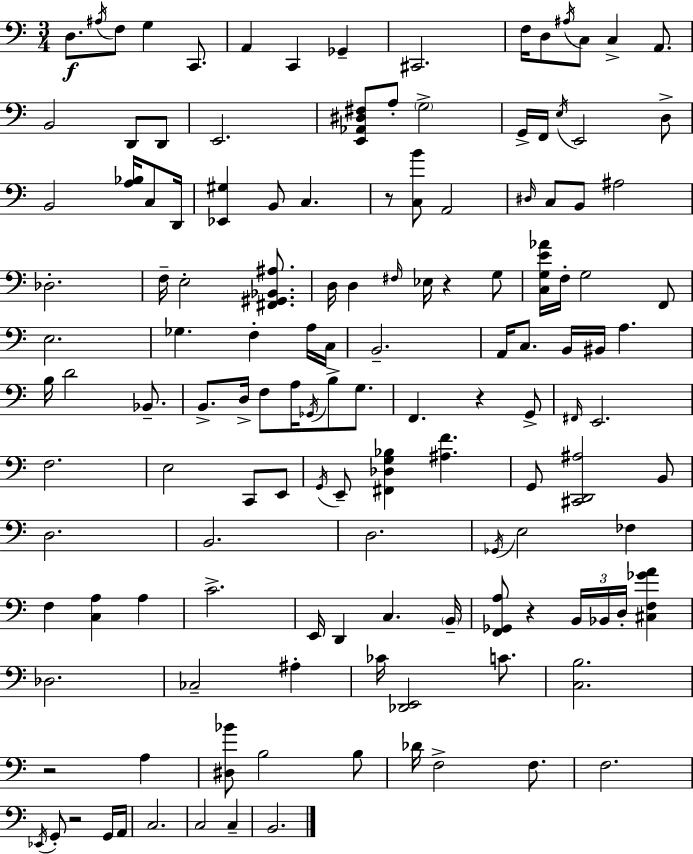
{
  \clef bass
  \numericTimeSignature
  \time 3/4
  \key c \major
  d8.\f \acciaccatura { ais16 } f8 g4 c,8. | a,4 c,4 ges,4-- | cis,2. | f16 d8 \acciaccatura { ais16 } c8 c4-> a,8. | \break b,2 d,8 d,8 | e,2. | <e, aes, dis fis>8 a8-. \parenthesize g2-> | g,16-> f,16 \acciaccatura { e16 } e,2 d8-> | \break b,2 <a bes>16 c8 d,16 | <ees, gis>4 b,8 c4. | r8 <c b'>8 a,2 | \grace { dis16 } c8 b,8 ais2 | \break des2.-. | f16-- e2-. <fis, gis, bes, ais>8. | d16 d4 \grace { fis16 } ees16 r4 g8 | <c g e' aes'>16 f16-. g2 f,8 | \break e2. | ges4. f4-. a16 c16 | b,2.-- | a,16 c8. b,16 bis,16 a4. | \break b16 d'2 bes,8.-- | b,8.-> d16-> f8 a16 \acciaccatura { ges,16 } b8-> g8. | f,4. r4 g,8-> | \grace { fis,16 } e,2. | \break f2. | e2 c,8 e,8 | \acciaccatura { g,16 } e,8-- <fis, des g bes>4 <ais f'>4. | g,8 <cis, d, ais>2 b,8 | \break d2. | b,2. | d2. | \acciaccatura { ges,16 } e2 fes4 | \break f4 <c a>4 a4 | c'2.-> | e,16 d,4 c4. \parenthesize b,16-- | <f, ges, a>8 r4 \tuplet 3/2 { b,16 bes,16 d16-. } <cis f ges' a'>4 | \break des2. | ces2-- ais4-. | ces'16 <des, e,>2 c'8. | <c b>2. | \break r2 a4 | <dis bes'>8 b2 b8 | des'16 f2-> f8. | f2. | \break \acciaccatura { ees,16 } g,8-. r2 g,16 a,16 | c2. | c2 c4-- | b,2. | \break \bar "|."
}